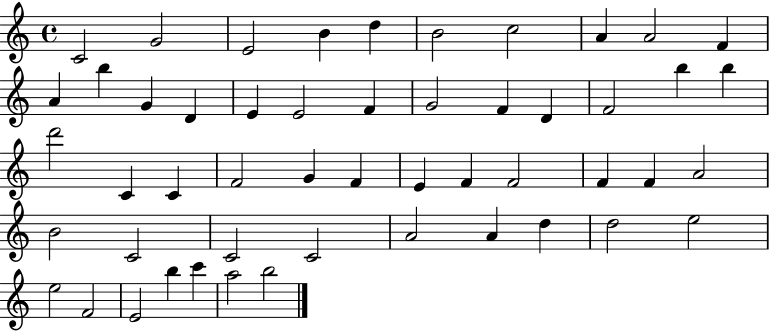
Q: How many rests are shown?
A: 0